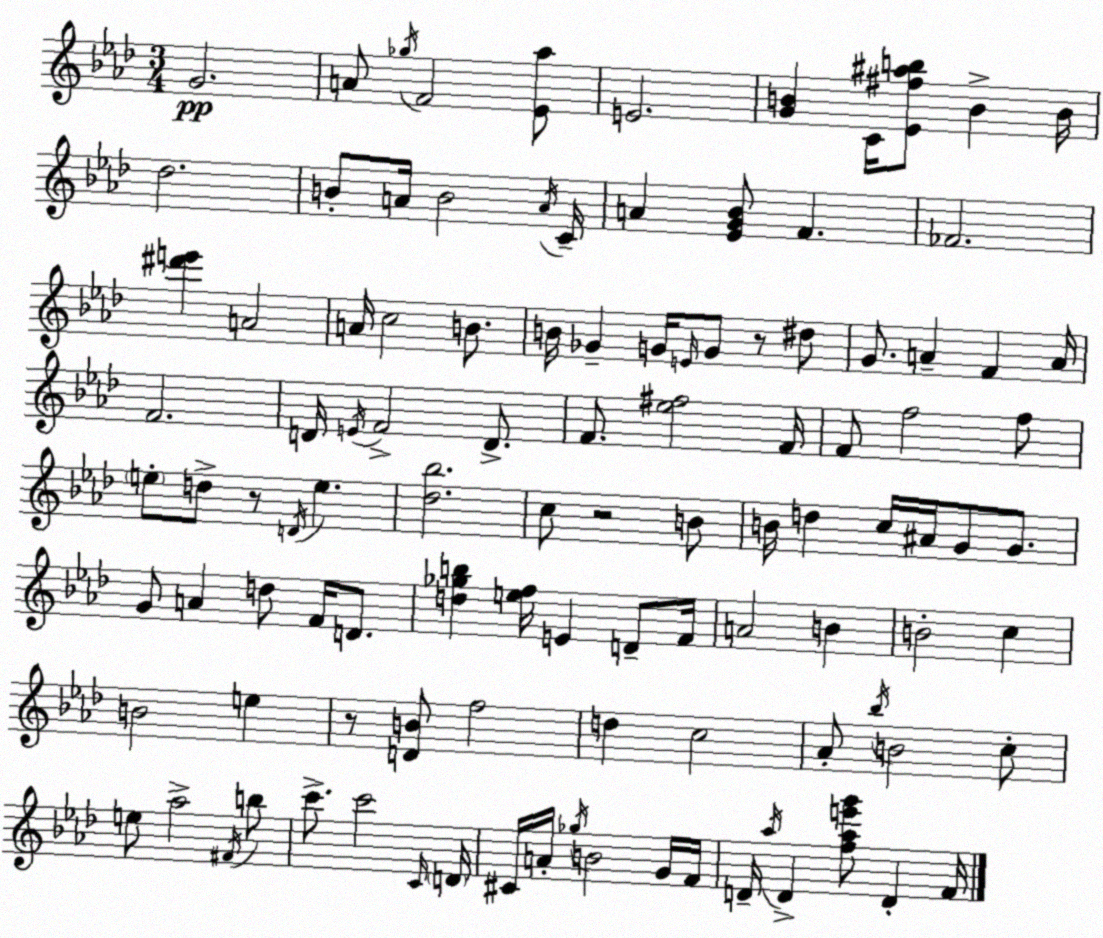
X:1
T:
M:3/4
L:1/8
K:Fm
!pp!G6 | =A {/_g/2} F4 [E_a] | =E6 | [G=B]2 C/2 [E^f^a=b] !accent!=B2 =B/2 |
d6 | .=B =A/2 =B4 {/=A/2} !tenuto!C/2 | =A2 [EGB] F3 | _F6 |
[^d'=e']2 =A4 | =A/2 c4 =B3/2 | =B/2 !tenuto!_G2 =G/2 {=E/2} =G z ^d | G3/2 !tenuto!=A2 F2 =A/2 |
F6 | =D/2 {/=E/2} !accent!F4 !accent!=D3/2 | F3/2 [e^f]4 =F/2 | F f4 f |
.=e !accent!=d z {/=D/2} =e3 | [db]6 | c z4 =B | =B/2 =d2 c/2 ^A/2 G G3/2 |
G =A2 =d F/2 =D3/2 | [=d_g=b]2 [=ef]/2 =E2 !tenuto!=D F/2 | =A4 =B2 | .=B4 c2 |
=B4 =e2 | z [=D=B] f4 | =d2 c4 | .A {/b/2} =B4 .c |
=e !accent!a4 {/^F/2} =b | !accent!c'3/2 c'4 {C/2} =D/2 | ^C/2 .=A/2 {/_g/2} =B4 =G/2 F/2 | !tenuto!=D/2 {/a/2} !accent!=D2 [fa=e'g'] .=D2 F/2 |]